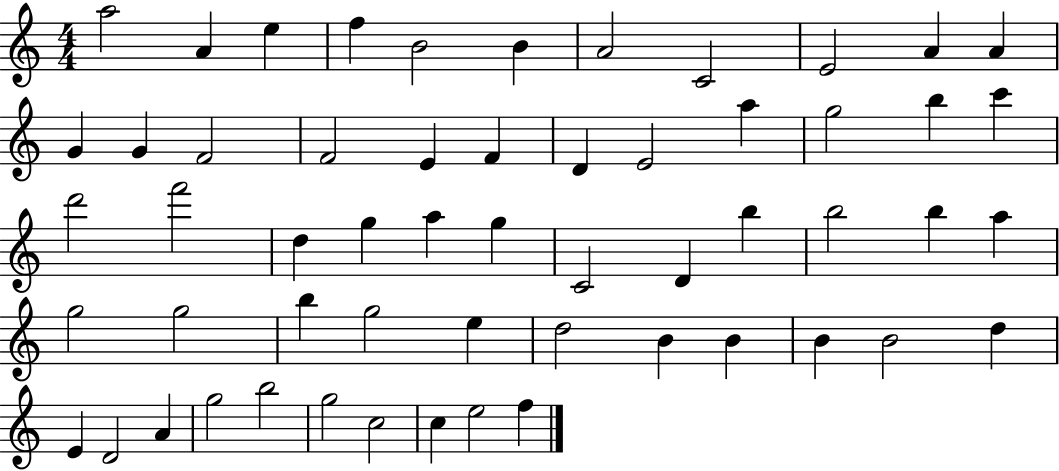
A5/h A4/q E5/q F5/q B4/h B4/q A4/h C4/h E4/h A4/q A4/q G4/q G4/q F4/h F4/h E4/q F4/q D4/q E4/h A5/q G5/h B5/q C6/q D6/h F6/h D5/q G5/q A5/q G5/q C4/h D4/q B5/q B5/h B5/q A5/q G5/h G5/h B5/q G5/h E5/q D5/h B4/q B4/q B4/q B4/h D5/q E4/q D4/h A4/q G5/h B5/h G5/h C5/h C5/q E5/h F5/q